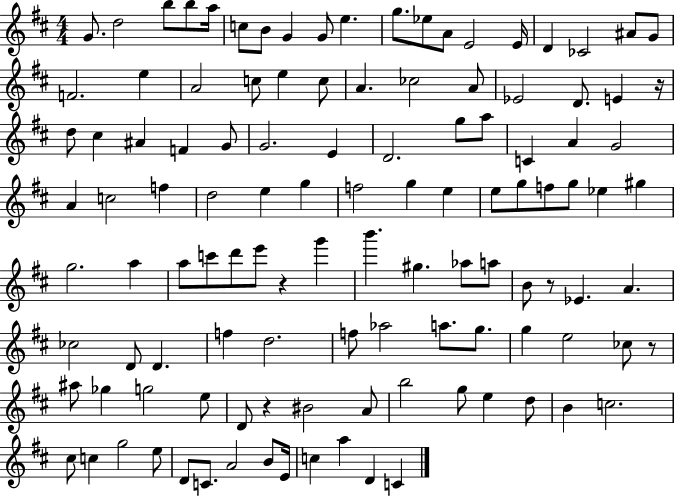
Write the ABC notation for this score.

X:1
T:
M:4/4
L:1/8
K:D
G3/2 d4 b b a/2 | =c B G2 G e3 | g3/2 _e A =E4 =E/2 | D2 _C4 ^A G |
=F6 e2 | A4 =c e2 =c | A3 _c4 A | _E4 D3/2 =E2 z/2 |
d c2 ^A2 =F2 G | G6 E2 | D6 g a | =C2 A2 G4 |
A2 =c4 =f2 | d4 e2 g2 | =f4 g2 e2 | e g =f g _e2 ^g2 |
g6 a2 | a =c' d' e' z2 g'2 | b'3 ^g3 _a =a | B z _E3 A3 |
_c4 D D3 | =f2 d6 | =f _a4 =a3/2 g3/2 | g2 e4 _c z |
^a _g2 =g4 e | D z2 ^B4 A | b4 g e2 d | B2 =c6 |
c =c2 g4 e | D =C3/2 A4 B E/2 | =c2 a2 D2 =C2 |]